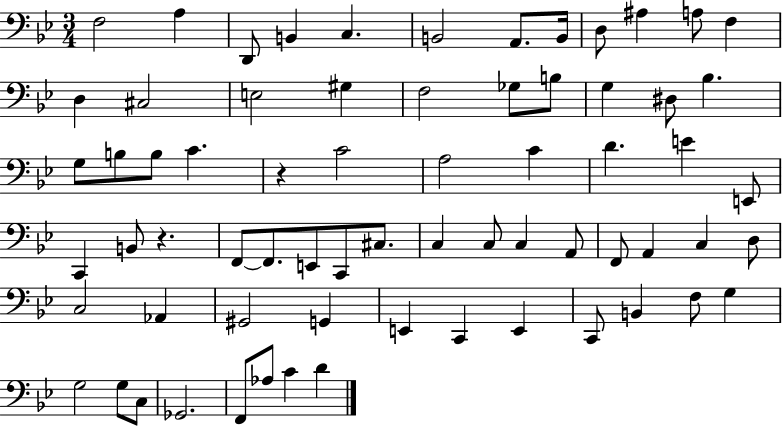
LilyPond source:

{
  \clef bass
  \numericTimeSignature
  \time 3/4
  \key bes \major
  f2 a4 | d,8 b,4 c4. | b,2 a,8. b,16 | d8 ais4 a8 f4 | \break d4 cis2 | e2 gis4 | f2 ges8 b8 | g4 dis8 bes4. | \break g8 b8 b8 c'4. | r4 c'2 | a2 c'4 | d'4. e'4 e,8 | \break c,4 b,8 r4. | f,8~ f,8. e,8 c,8 cis8. | c4 c8 c4 a,8 | f,8 a,4 c4 d8 | \break c2 aes,4 | gis,2 g,4 | e,4 c,4 e,4 | c,8 b,4 f8 g4 | \break g2 g8 c8 | ges,2. | f,8 aes8 c'4 d'4 | \bar "|."
}